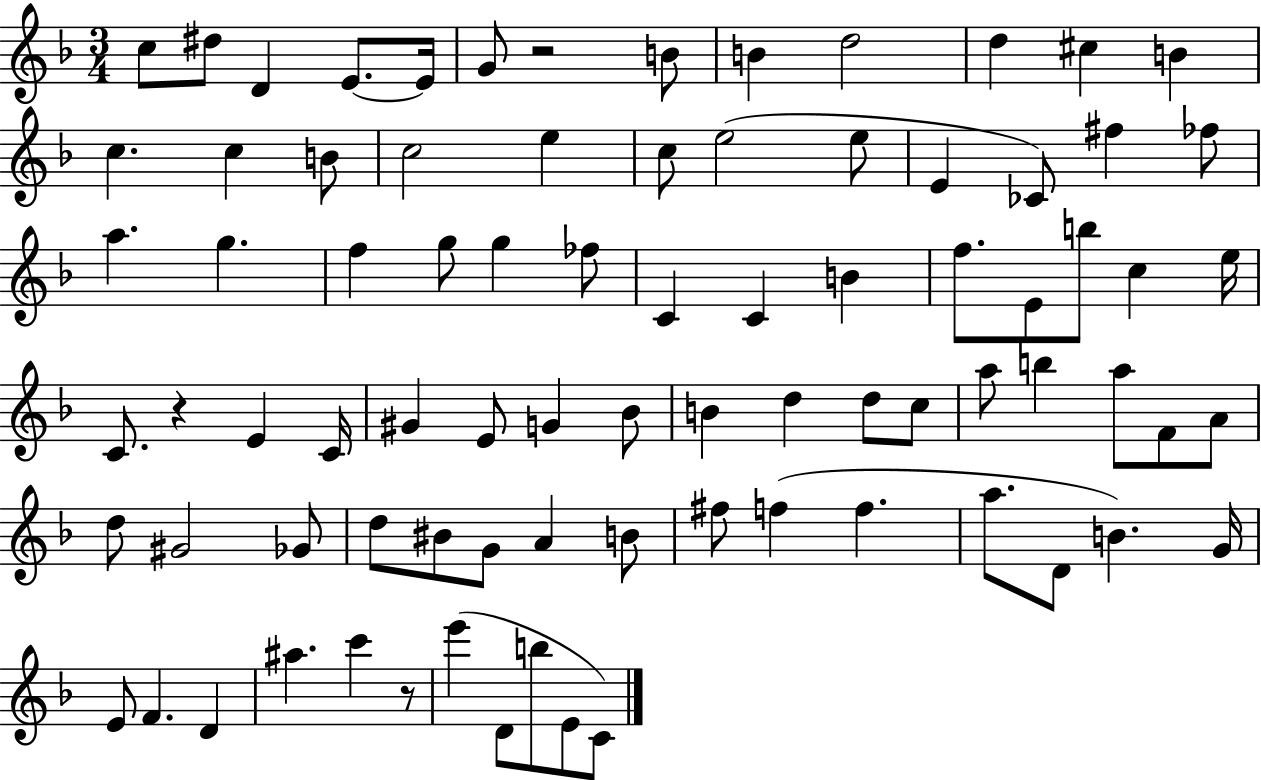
{
  \clef treble
  \numericTimeSignature
  \time 3/4
  \key f \major
  c''8 dis''8 d'4 e'8.~ e'16 | g'8 r2 b'8 | b'4 d''2 | d''4 cis''4 b'4 | \break c''4. c''4 b'8 | c''2 e''4 | c''8 e''2( e''8 | e'4 ces'8) fis''4 fes''8 | \break a''4. g''4. | f''4 g''8 g''4 fes''8 | c'4 c'4 b'4 | f''8. e'8 b''8 c''4 e''16 | \break c'8. r4 e'4 c'16 | gis'4 e'8 g'4 bes'8 | b'4 d''4 d''8 c''8 | a''8 b''4 a''8 f'8 a'8 | \break d''8 gis'2 ges'8 | d''8 bis'8 g'8 a'4 b'8 | fis''8 f''4( f''4. | a''8. d'8 b'4.) g'16 | \break e'8 f'4. d'4 | ais''4. c'''4 r8 | e'''4( d'8 b''8 e'8 c'8) | \bar "|."
}